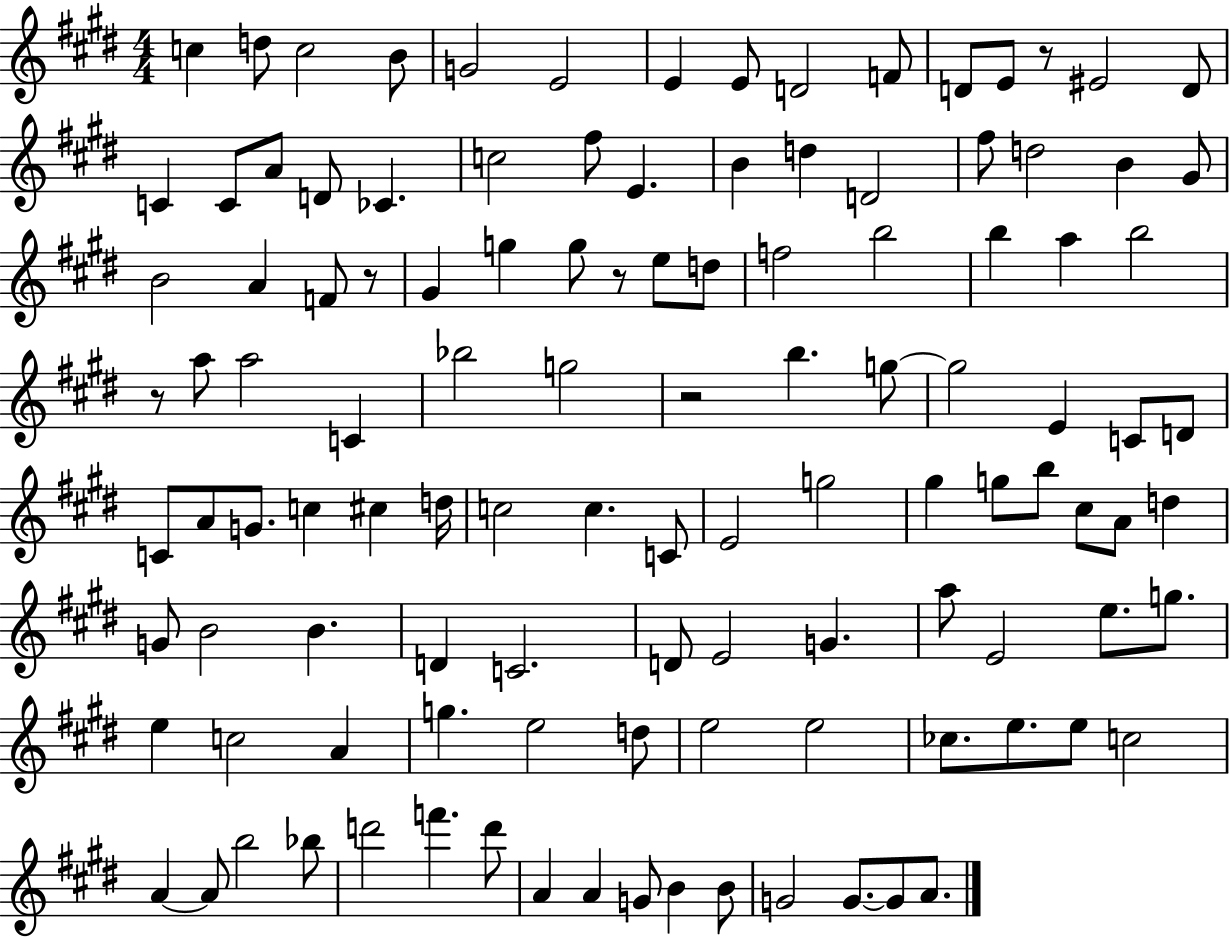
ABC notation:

X:1
T:
M:4/4
L:1/8
K:E
=c2 =d =c4 B | =G4 E4 | E2 E =D4 =F | =D E z ^E4 =D |
=C2 =C A =D _C3 | =c4 f E3 | B2 =d2 =D4 | f =d4 B2 G |
B4 A2 =F z | G2 =g2 =g z e =d | =f4 b4 | b2 a2 b4 |
z a a4 =C2 | _b4 =g4 | z4 b3 =g- | =g4 E2 =C =D |
=C A =G3/2 =c2 ^c2 =d/2 | =c4 =c3 =C | E4 =g4 | g2 =g b c A =d2 |
=G B4 B3 | =D2 =C6 | =D E4 =G3 | a E4 e3/2 =g3/2 |
e2 =c4 A2 | =g3 e4 =d | e4 e4 | _c3/2 e3/2 e =c4 |
A2- A b4 _b | =d'4 =f'3 =d' | A2 A2 =G B2 B | =G4 =G3/2- =G A3/2 |]